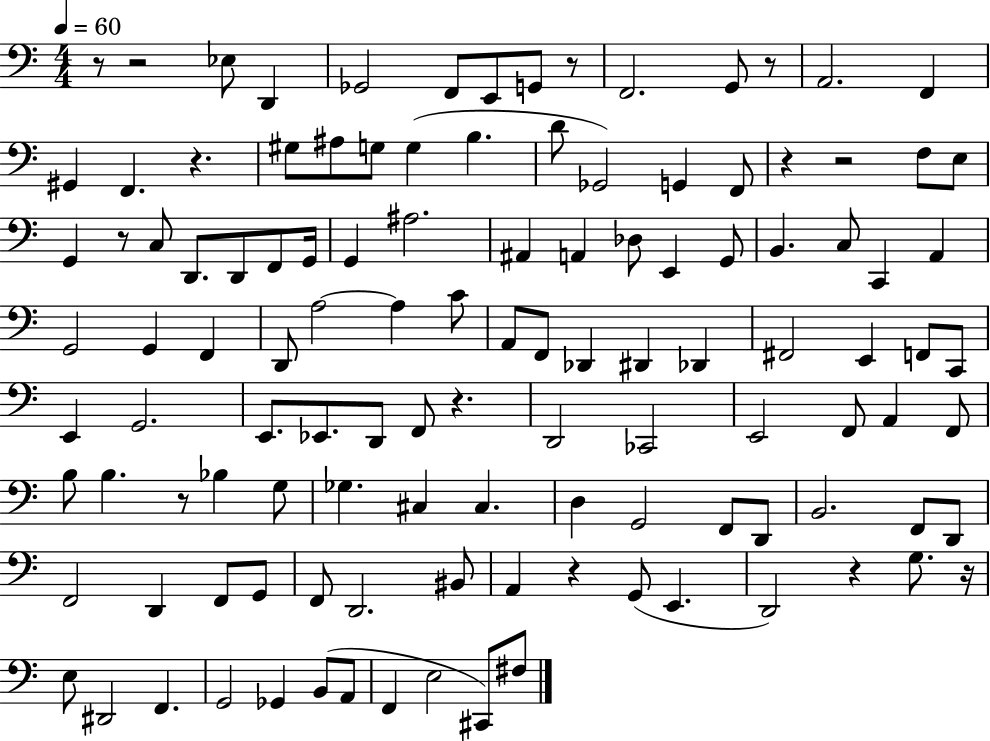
X:1
T:
M:4/4
L:1/8
Q:1/4=60
K:C clef=bass
z z4 _E, D,,2 | _G,,4 F,, E,, =G,, z | F,,6 G,, z | A,,6 F,,2 |
^G,,2 F,,3 z3 | ^G, ^A, =G, (=G,2 B,3 | D _G,,4) =G,,2 F,, | z2 z4 F, E, |
G,,2 z C, D,,3/2 D,, F,, G,,/2 | G,,2 ^A,6 | ^A,,2 =A,,2 _D, E,,2 G,, | B,,3 C, C,,2 A,,2 |
G,,4 G,,2 F,,2 | D,, A,4- A,2 C | A,, F,, _D,,2 ^D,,2 _D,,2 | ^F,,4 E,,2 =F,, C,, |
E,,2 G,,6 | E,,3/2 _E,,3/2 D,, F,, z3 | D,,4 _C,,4 | E,,4 F,, A,,2 F,, |
B, B,3 z _B,2 G, | _G,3 ^C,2 ^C,3 | D,2 G,,4 F,, D,, | B,,6 F,, D,, |
F,,4 D,,2 F,, G,, | F,, D,,6 ^B,, | A,,2 z2 (G,, E,,3 | D,,4) z2 G,3/2 z/2 |
E, ^D,,4 F,,3 | G,,4 _G,,2 (B,, A,, | F,,2 E,4 ^C,,) ^F, |]